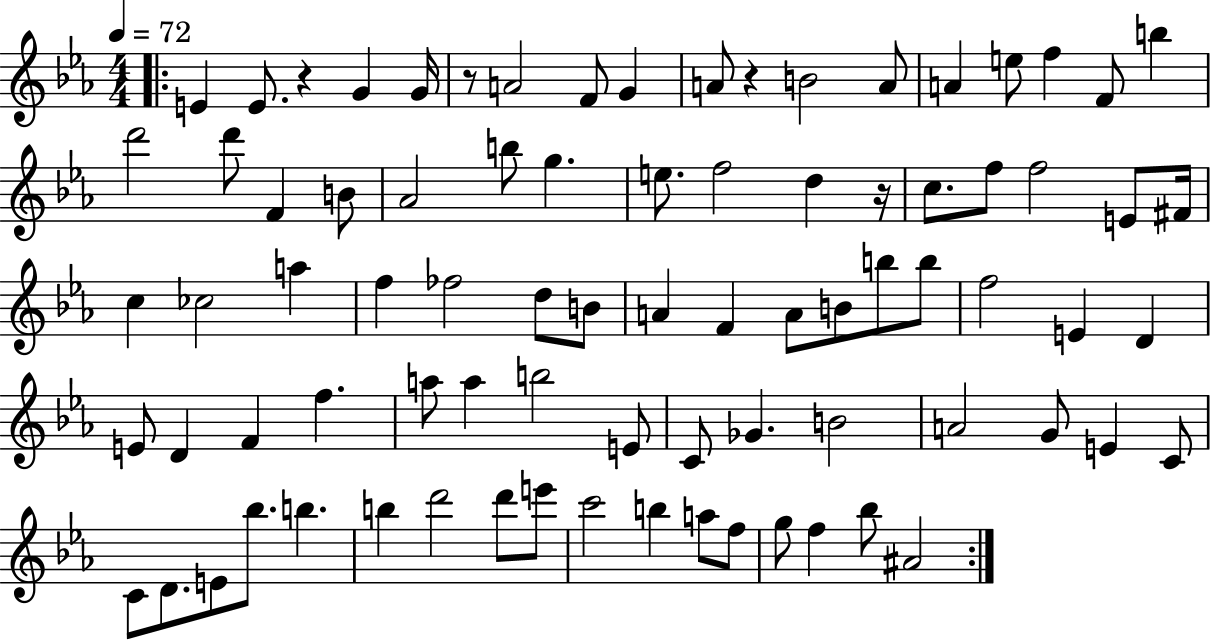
X:1
T:
M:4/4
L:1/8
Q:1/4=72
K:Eb
|: =E2 =E3/2 z2 G2 G/2 | z =A4 F G2 | =A z2 =B4 =A | =A2 =e f2 F =b2 |
d'4 d' F2 =B | A4 =b g3 | =e3/2 f4 d2 z/2 | c3/2 f f4 =E ^F/2 |
c2 _c4 =a2 | f2 _f4 d =B | =A2 F2 =A =B =b =b | f4 =E2 D2 |
=E D2 F2 f3 | =a =a2 =b4 =E | C _G3 =B4 | =A4 G =E2 C |
C D3/2 =E b3/2 =b3 | =b2 d'4 d' =e' | c'4 =b2 =a f | g f2 b ^A4 :|